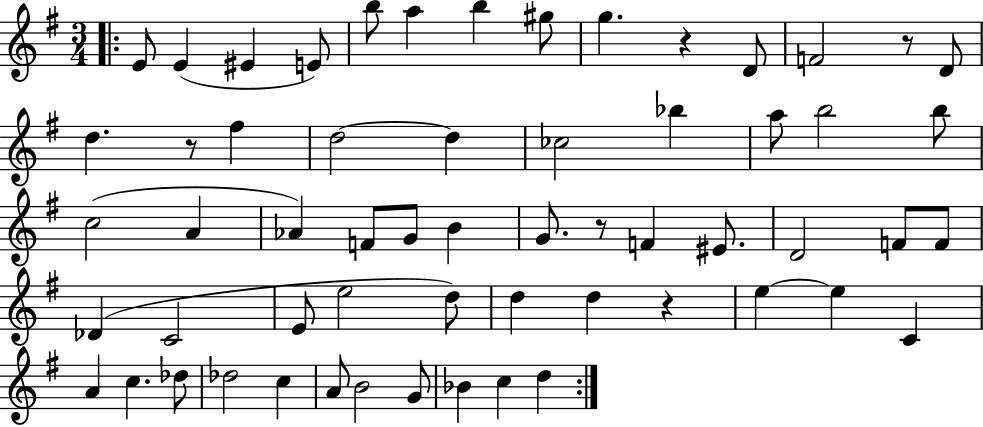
E4/e E4/q E#4/q E4/e B5/e A5/q B5/q G#5/e G5/q. R/q D4/e F4/h R/e D4/e D5/q. R/e F#5/q D5/h D5/q Cb5/h Bb5/q A5/e B5/h B5/e C5/h A4/q Ab4/q F4/e G4/e B4/q G4/e. R/e F4/q E#4/e. D4/h F4/e F4/e Db4/q C4/h E4/e E5/h D5/e D5/q D5/q R/q E5/q E5/q C4/q A4/q C5/q. Db5/e Db5/h C5/q A4/e B4/h G4/e Bb4/q C5/q D5/q